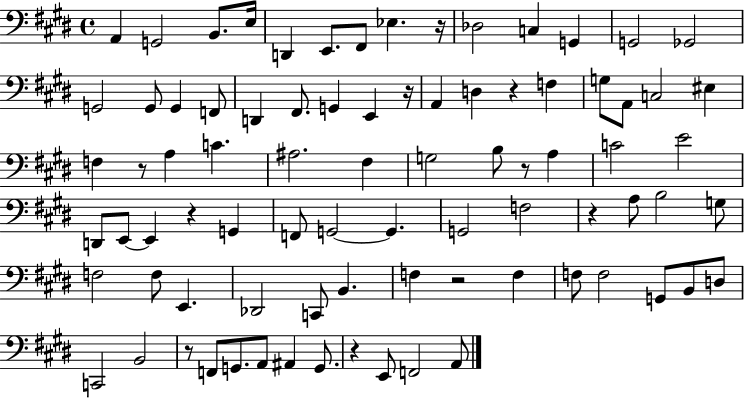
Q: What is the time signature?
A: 4/4